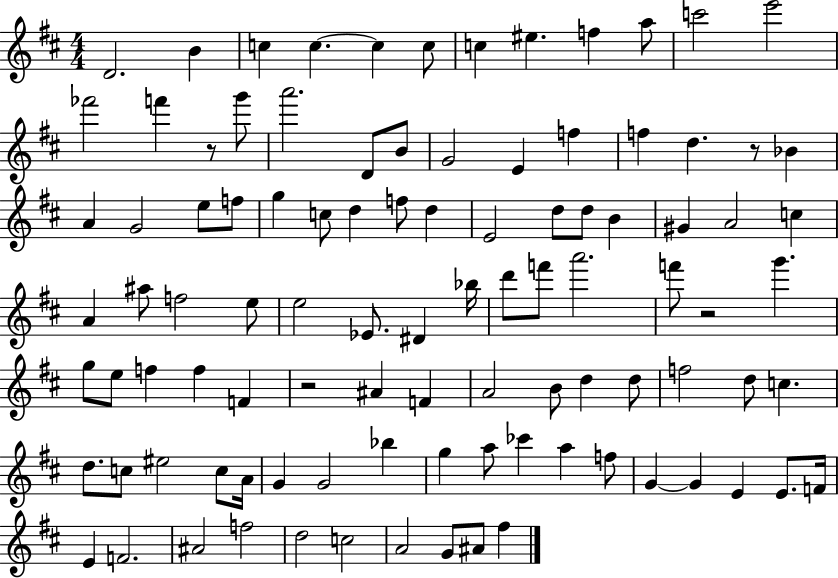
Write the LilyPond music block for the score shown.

{
  \clef treble
  \numericTimeSignature
  \time 4/4
  \key d \major
  d'2. b'4 | c''4 c''4.~ c''4 c''8 | c''4 eis''4. f''4 a''8 | c'''2 e'''2 | \break fes'''2 f'''4 r8 g'''8 | a'''2. d'8 b'8 | g'2 e'4 f''4 | f''4 d''4. r8 bes'4 | \break a'4 g'2 e''8 f''8 | g''4 c''8 d''4 f''8 d''4 | e'2 d''8 d''8 b'4 | gis'4 a'2 c''4 | \break a'4 ais''8 f''2 e''8 | e''2 ees'8. dis'4 bes''16 | d'''8 f'''8 a'''2. | f'''8 r2 g'''4. | \break g''8 e''8 f''4 f''4 f'4 | r2 ais'4 f'4 | a'2 b'8 d''4 d''8 | f''2 d''8 c''4. | \break d''8. c''8 eis''2 c''8 a'16 | g'4 g'2 bes''4 | g''4 a''8 ces'''4 a''4 f''8 | g'4~ g'4 e'4 e'8. f'16 | \break e'4 f'2. | ais'2 f''2 | d''2 c''2 | a'2 g'8 ais'8 fis''4 | \break \bar "|."
}